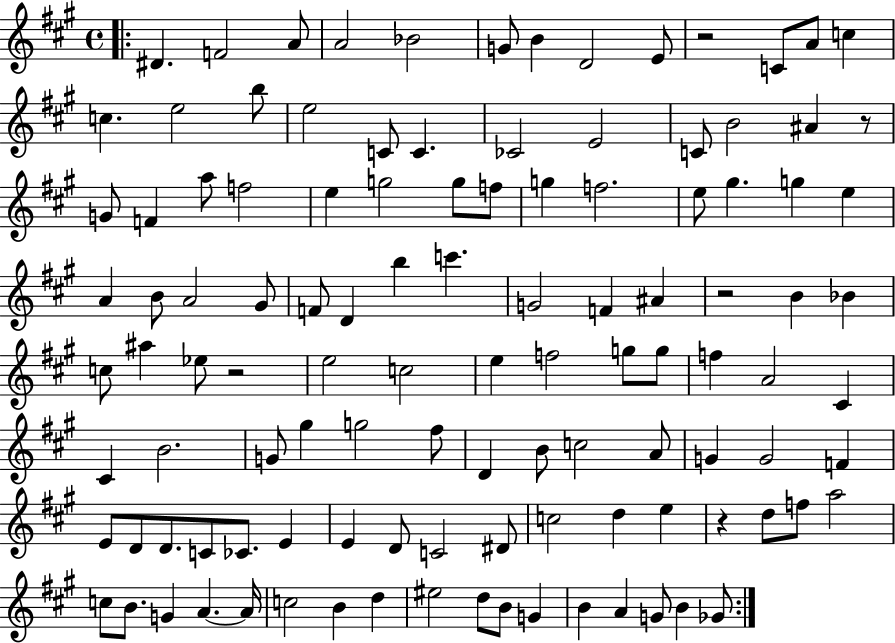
{
  \clef treble
  \time 4/4
  \defaultTimeSignature
  \key a \major
  \repeat volta 2 { \bar ".|:" dis'4. f'2 a'8 | a'2 bes'2 | g'8 b'4 d'2 e'8 | r2 c'8 a'8 c''4 | \break c''4. e''2 b''8 | e''2 c'8 c'4. | ces'2 e'2 | c'8 b'2 ais'4 r8 | \break g'8 f'4 a''8 f''2 | e''4 g''2 g''8 f''8 | g''4 f''2. | e''8 gis''4. g''4 e''4 | \break a'4 b'8 a'2 gis'8 | f'8 d'4 b''4 c'''4. | g'2 f'4 ais'4 | r2 b'4 bes'4 | \break c''8 ais''4 ees''8 r2 | e''2 c''2 | e''4 f''2 g''8 g''8 | f''4 a'2 cis'4 | \break cis'4 b'2. | g'8 gis''4 g''2 fis''8 | d'4 b'8 c''2 a'8 | g'4 g'2 f'4 | \break e'8 d'8 d'8. c'8 ces'8. e'4 | e'4 d'8 c'2 dis'8 | c''2 d''4 e''4 | r4 d''8 f''8 a''2 | \break c''8 b'8. g'4 a'4.~ a'16 | c''2 b'4 d''4 | eis''2 d''8 b'8 g'4 | b'4 a'4 g'8 b'4 ges'8 | \break }
}